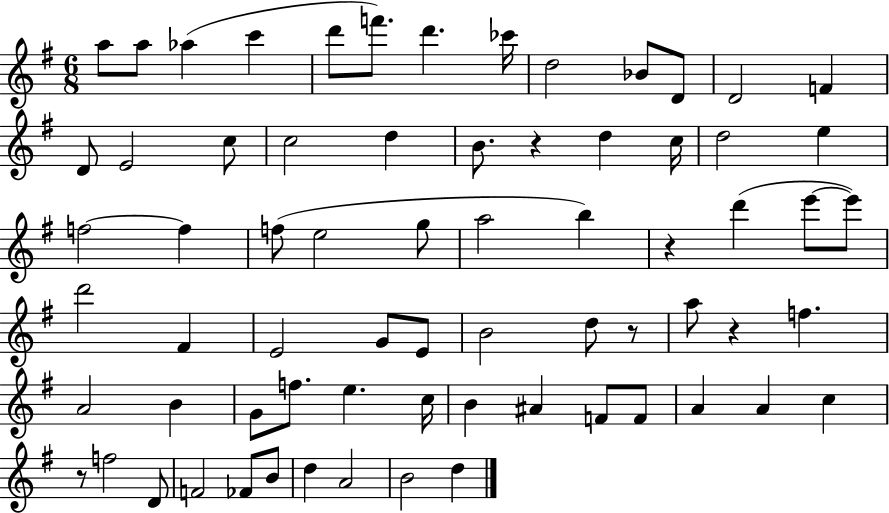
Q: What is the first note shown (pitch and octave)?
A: A5